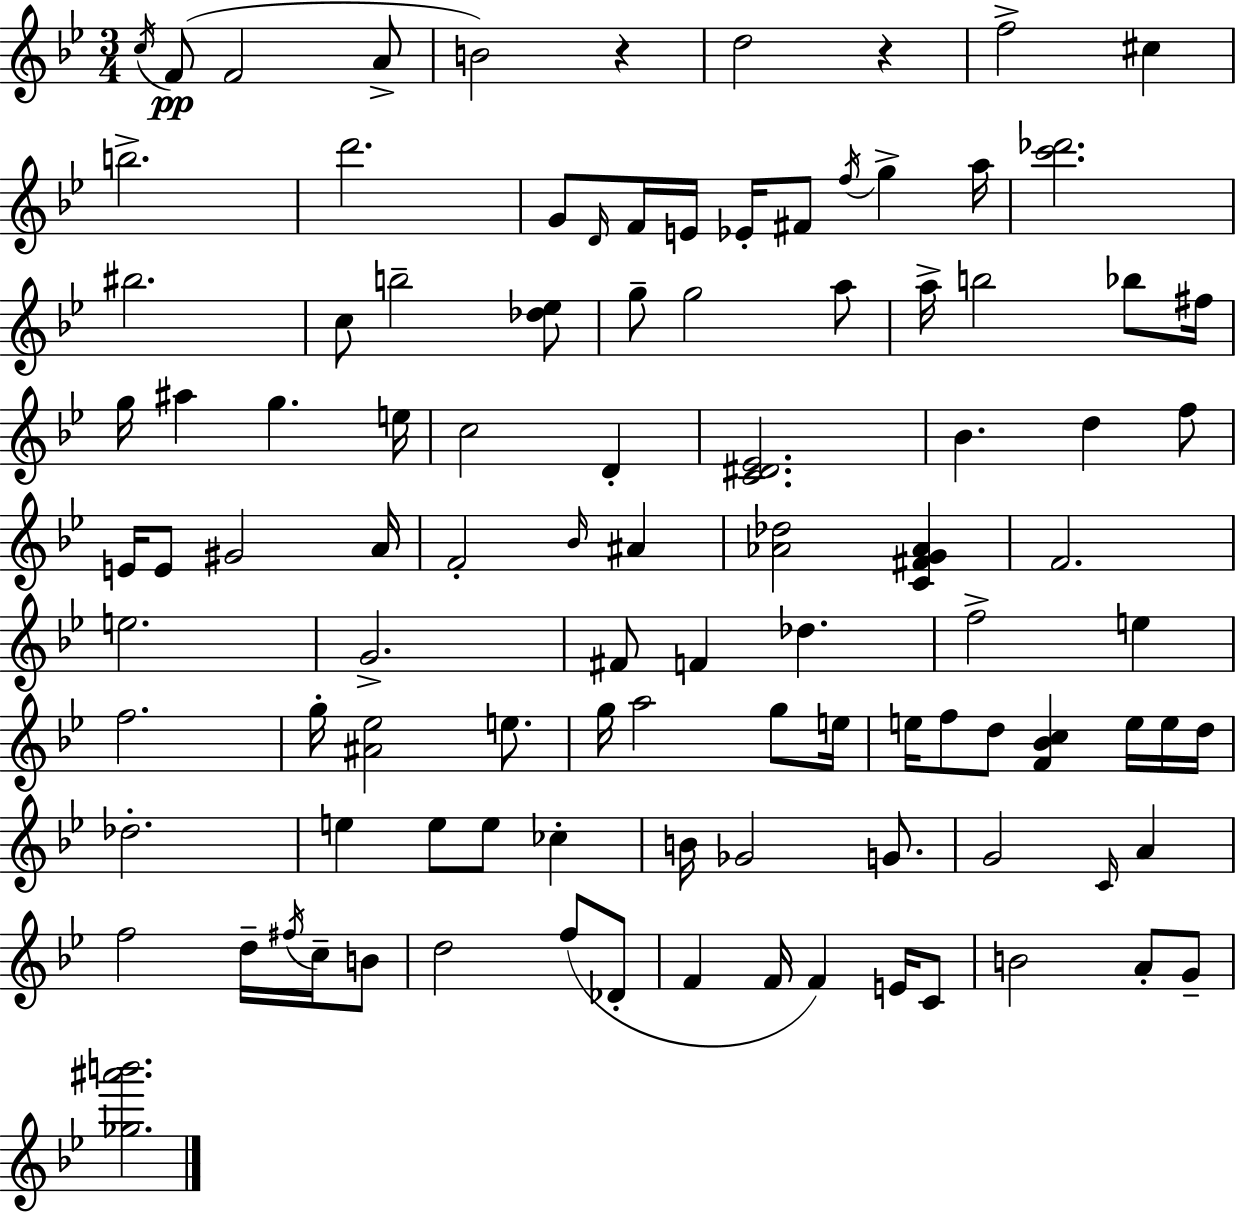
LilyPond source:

{
  \clef treble
  \numericTimeSignature
  \time 3/4
  \key bes \major
  \acciaccatura { c''16 }(\pp f'8 f'2 a'8-> | b'2) r4 | d''2 r4 | f''2-> cis''4 | \break b''2.-> | d'''2. | g'8 \grace { d'16 } f'16 e'16 ees'16-. fis'8 \acciaccatura { f''16 } g''4-> a''16 | <c''' des'''>2. | \break bis''2. | c''8 b''2-- <des'' ees''>8 | g''8-- g''2 a''8 | a''16-> b''2 bes''8 fis''16 | \break g''16 ais''4 g''4. e''16 | c''2 d'4-. | <c' dis' ees'>2. | bes'4. d''4 f''8 | \break e'16 e'8 gis'2 a'16 | f'2-. \grace { bes'16 } ais'4 | <aes' des''>2 <c' fis' g' aes'>4 | f'2. | \break e''2. | g'2.-> | fis'8 f'4 des''4. | f''2-> e''4 | \break f''2. | g''16-. <ais' ees''>2 e''8. | g''16 a''2 g''8 e''16 | e''16 f''8 d''8 <f' bes' c''>4 e''16 e''16 d''16 | \break des''2.-. | e''4 e''8 e''8 ces''4-. | b'16 ges'2 g'8. | g'2 \grace { c'16 } a'4 | \break f''2 d''16-- \acciaccatura { fis''16 } c''16-- b'8 | d''2 f''8( des'8-. | f'4 f'16 f'4) e'16 c'8 | b'2 a'8-. g'8-- | \break <ges'' ais''' b'''>2. | \bar "|."
}